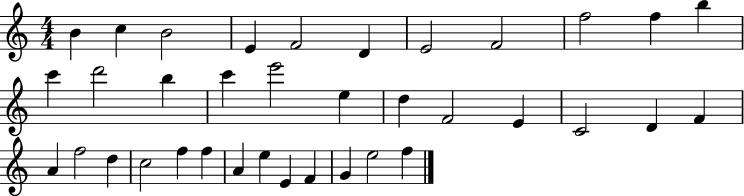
{
  \clef treble
  \numericTimeSignature
  \time 4/4
  \key c \major
  b'4 c''4 b'2 | e'4 f'2 d'4 | e'2 f'2 | f''2 f''4 b''4 | \break c'''4 d'''2 b''4 | c'''4 e'''2 e''4 | d''4 f'2 e'4 | c'2 d'4 f'4 | \break a'4 f''2 d''4 | c''2 f''4 f''4 | a'4 e''4 e'4 f'4 | g'4 e''2 f''4 | \break \bar "|."
}